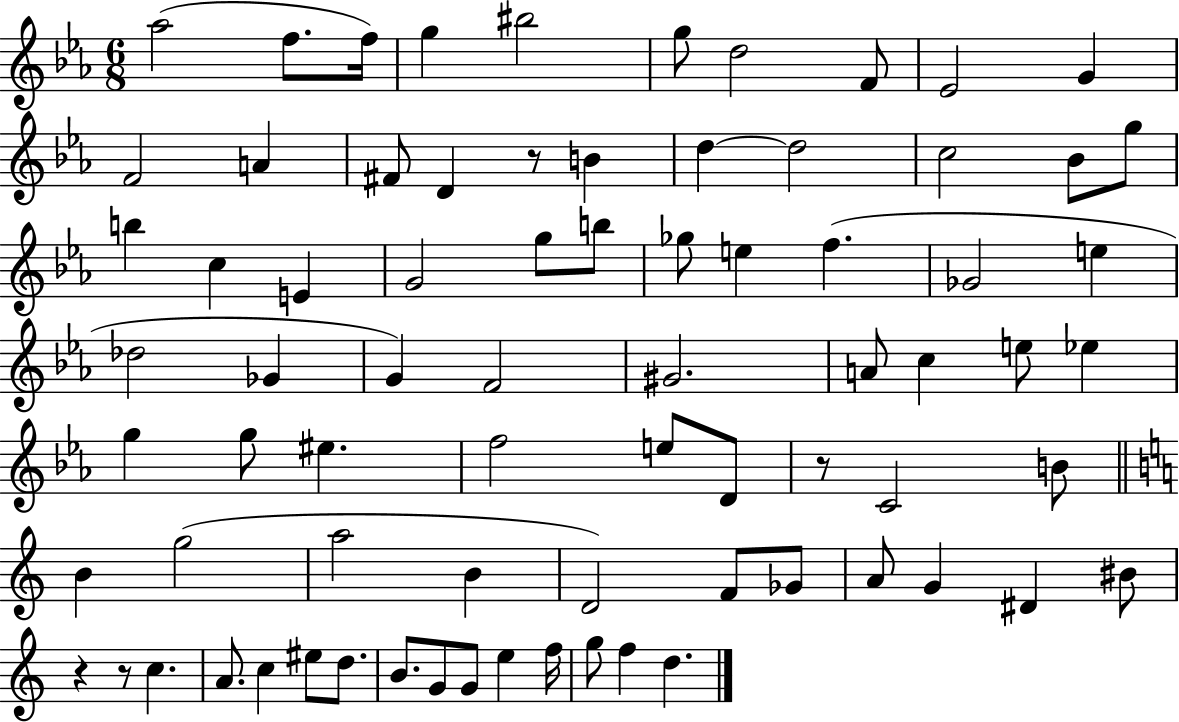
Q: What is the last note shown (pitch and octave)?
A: D5